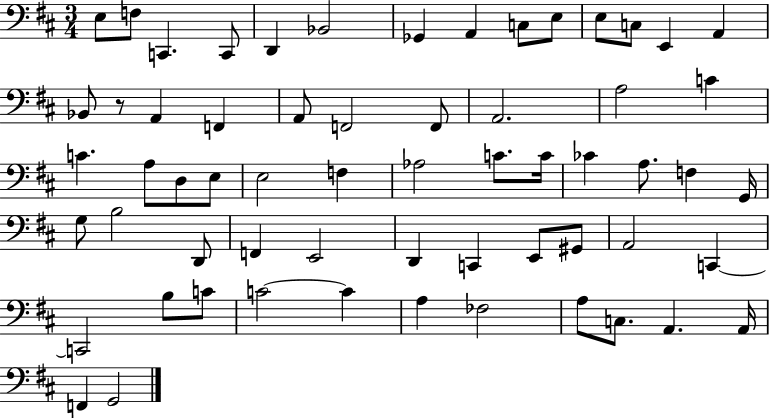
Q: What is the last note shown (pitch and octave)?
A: G2